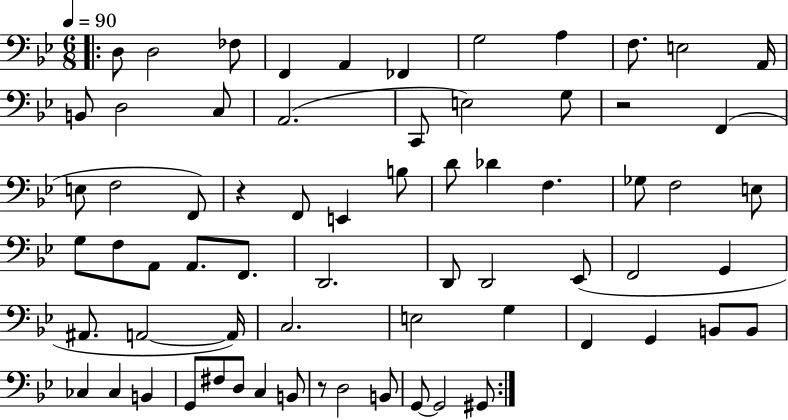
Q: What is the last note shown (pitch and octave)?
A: G#2